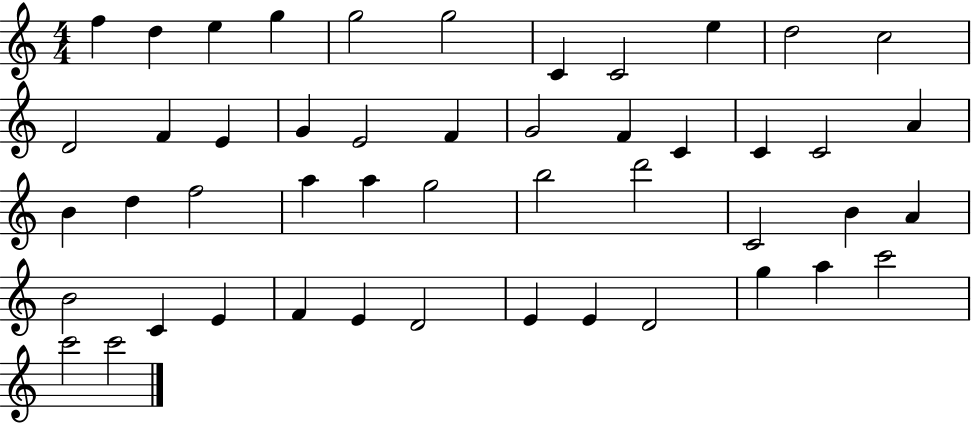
F5/q D5/q E5/q G5/q G5/h G5/h C4/q C4/h E5/q D5/h C5/h D4/h F4/q E4/q G4/q E4/h F4/q G4/h F4/q C4/q C4/q C4/h A4/q B4/q D5/q F5/h A5/q A5/q G5/h B5/h D6/h C4/h B4/q A4/q B4/h C4/q E4/q F4/q E4/q D4/h E4/q E4/q D4/h G5/q A5/q C6/h C6/h C6/h